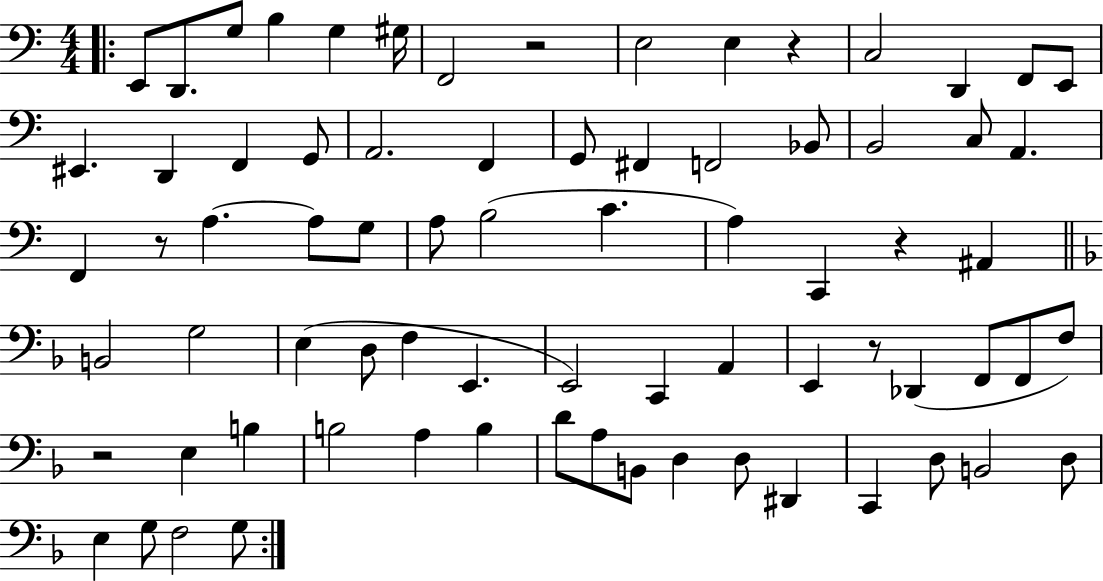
X:1
T:
M:4/4
L:1/8
K:C clef=bass
|: E,, D,,3/2 G, B,2 G,2 ^G,/2 | F,,4 z4 | E,4 E,2 z2 | C,4 D,,2 F,, E,, |
^E,,3 D,,2 F,,2 G,, | A,,6 F,,2 | G,, ^F,,2 =F,,4 _B,, | B,,4 C, A,,3 |
F,,2 z A,3- A, G, | A, (B,4 C3 | A,2) C,,2 z2 ^A,,2 ||
K:F clef=bass
=B,,4 G,4 | (E,2 D, F,2 E,,3 | E,,4) C,,2 A,,2 | E,,2 z (_D,,2 F,, F,, F,) |
z4 E,2 =B,2 | =B,4 A,2 =B,2 | D A, =B,, D,2 D, ^D,,2 | C,,2 D, =B,,4 D, |
E,2 G, F,4 G, :|